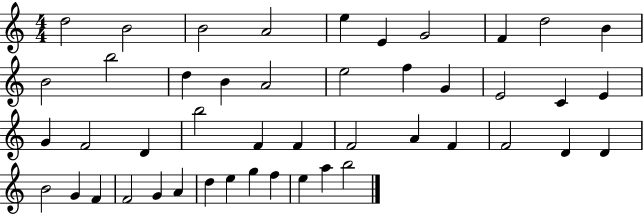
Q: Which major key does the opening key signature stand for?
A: C major